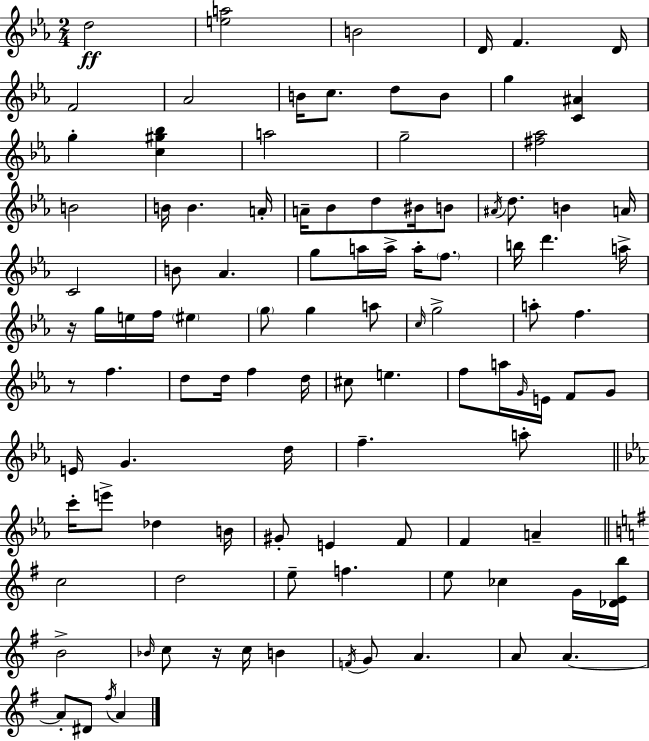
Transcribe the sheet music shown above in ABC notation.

X:1
T:
M:2/4
L:1/8
K:Eb
!ff!d4 | [=e=a]4 | =B4 | D/2 F3 D/2 |
F4 | A4 | =B/2 c3/2 d =B | g2 [C^A]2 |
.g2 [c^gb]2 | =a4 | !tenuto!g4 | [^fa]4 |
=B4 | =B/2 =B3 .=A/2 | !tenuto!=A/2 B d ^B/2 =B | {/^A/2} d3/2 =B2 =A/2 |
C4 | =B A3 | g =a/2 !accent!=a/2 .=a/2 f3/2 | =b/2 d'3 !accent!=a/2 |
z/2 g/2 =e/2 f/2 ^e2 | g g2 =a | {c/2} !accent!g4 | .=a f3 |
z f3 | d d/2 f2 d/2 | ^c =e3 | f =a/2 {G/2} =E/2 F G |
=E/2 G3 d/2 | !tenuto!f3 .=a ||
K:Eb
.c'/2 !accent!=e' _d2 =B/2 | .^G =E2 F | F2 !tenuto!=A2 ||
K:G
c4 | d4 | !tenuto!e =f3 | e _c2 G/2 [_DEb]/2 |
!accent!B4 | {_B/2} c z/2 c/2 =B2 | {/=F/2} G A3 | A A3- |
.A ^D {/f/2} A2 |]